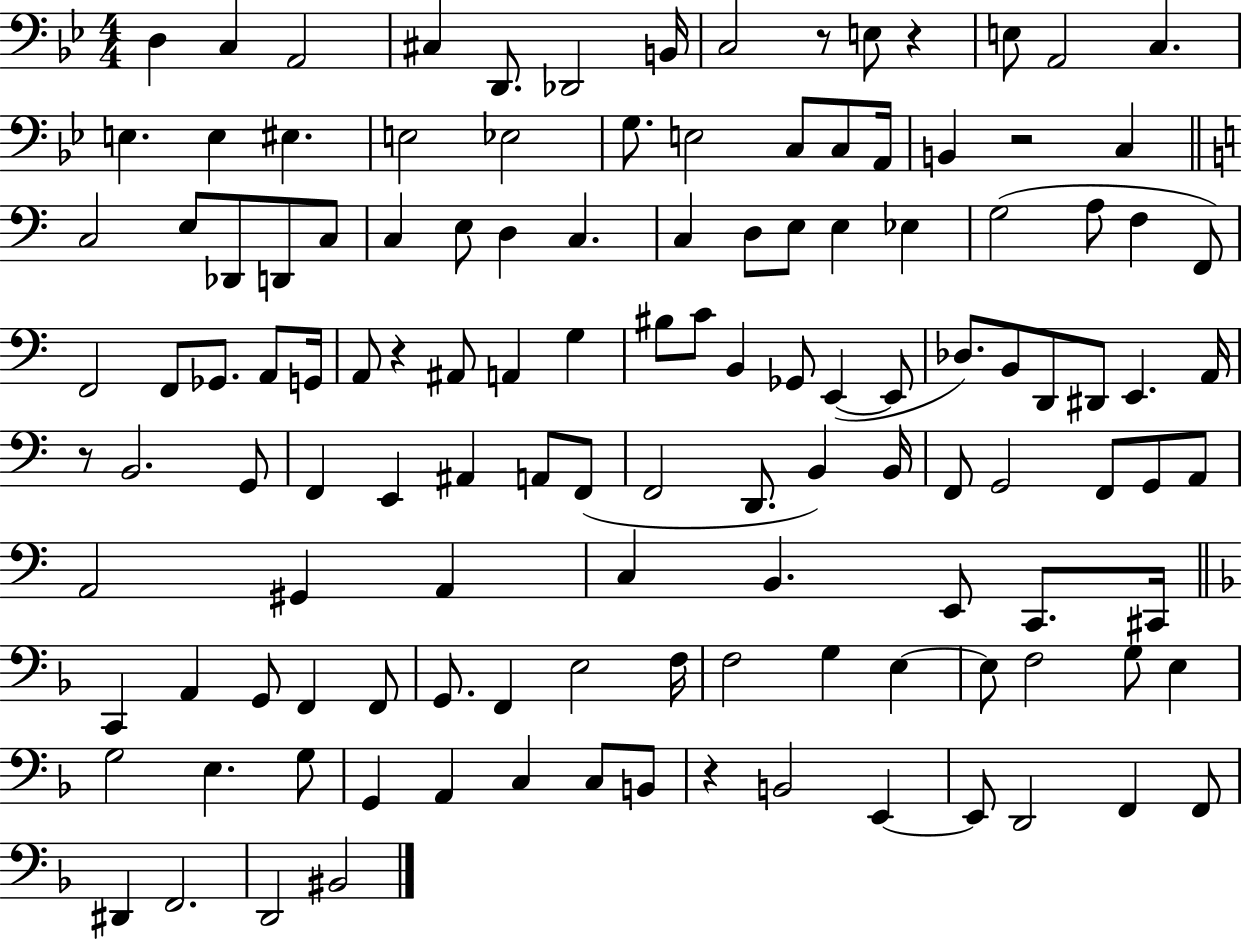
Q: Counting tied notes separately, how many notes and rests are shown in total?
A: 127